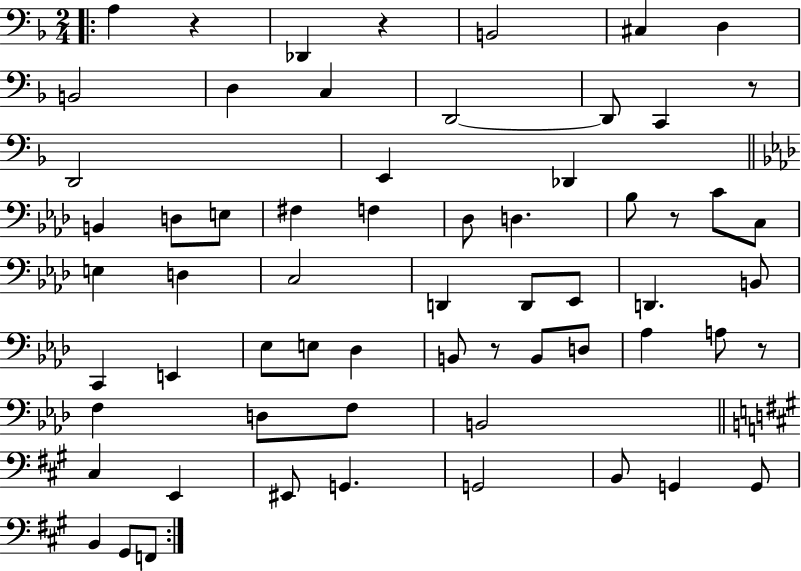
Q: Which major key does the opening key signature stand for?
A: F major